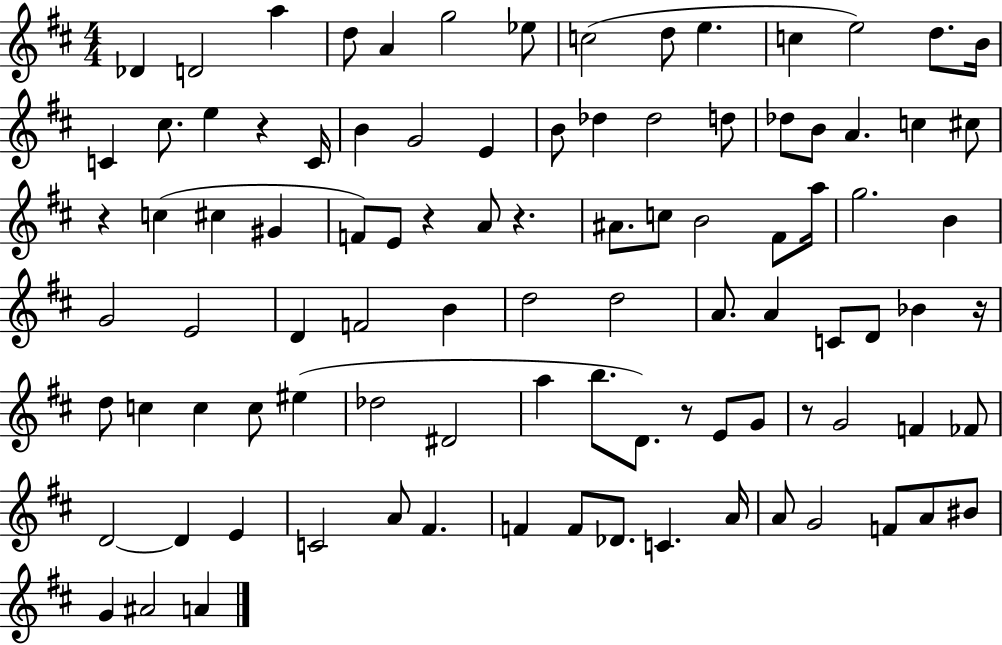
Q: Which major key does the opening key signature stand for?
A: D major